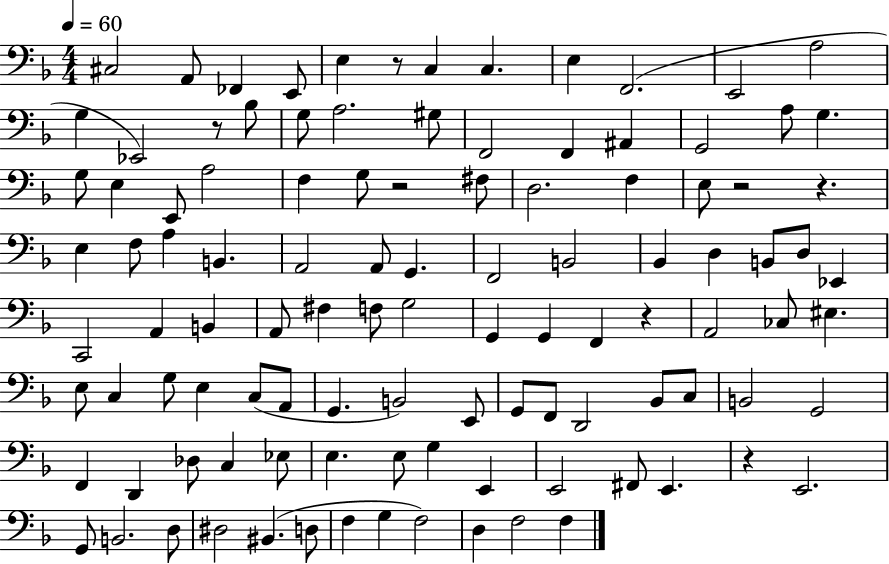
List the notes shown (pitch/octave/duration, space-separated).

C#3/h A2/e Fb2/q E2/e E3/q R/e C3/q C3/q. E3/q F2/h. E2/h A3/h G3/q Eb2/h R/e Bb3/e G3/e A3/h. G#3/e F2/h F2/q A#2/q G2/h A3/e G3/q. G3/e E3/q E2/e A3/h F3/q G3/e R/h F#3/e D3/h. F3/q E3/e R/h R/q. E3/q F3/e A3/q B2/q. A2/h A2/e G2/q. F2/h B2/h Bb2/q D3/q B2/e D3/e Eb2/q C2/h A2/q B2/q A2/e F#3/q F3/e G3/h G2/q G2/q F2/q R/q A2/h Cb3/e E#3/q. E3/e C3/q G3/e E3/q C3/e A2/e G2/q. B2/h E2/e G2/e F2/e D2/h Bb2/e C3/e B2/h G2/h F2/q D2/q Db3/e C3/q Eb3/e E3/q. E3/e G3/q E2/q E2/h F#2/e E2/q. R/q E2/h. G2/e B2/h. D3/e D#3/h B#2/q. D3/e F3/q G3/q F3/h D3/q F3/h F3/q